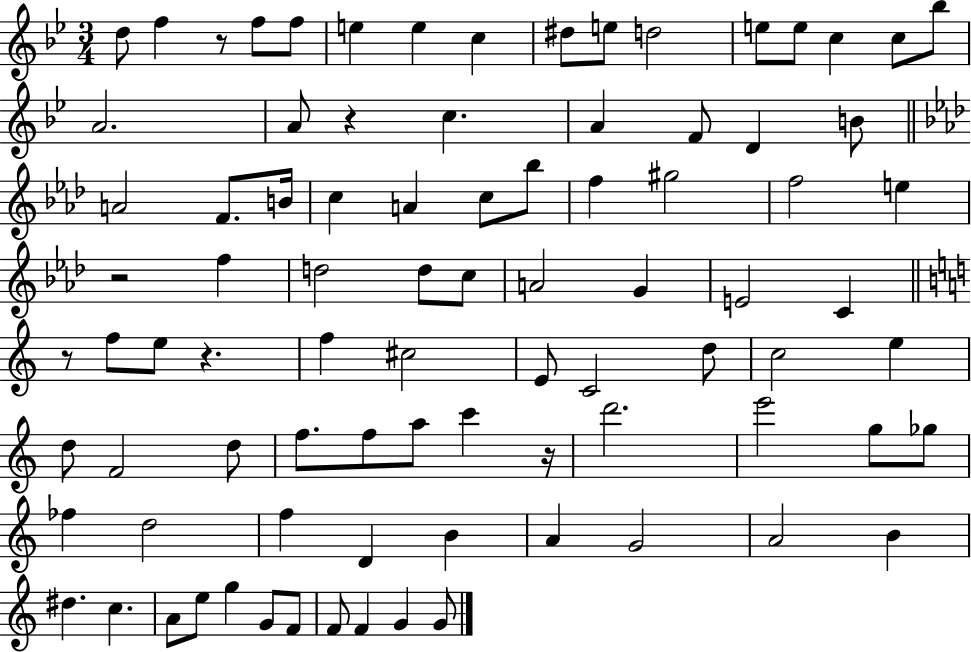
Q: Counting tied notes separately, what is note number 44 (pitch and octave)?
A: F5